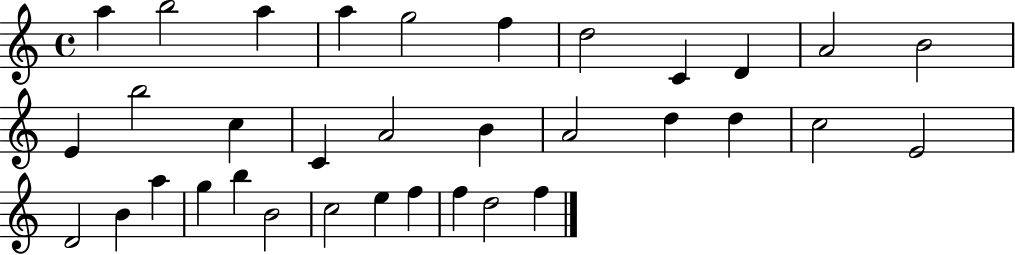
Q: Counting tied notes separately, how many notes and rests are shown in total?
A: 34